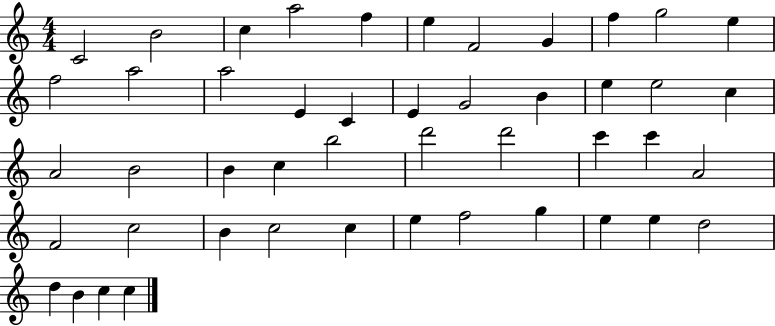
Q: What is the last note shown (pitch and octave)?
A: C5